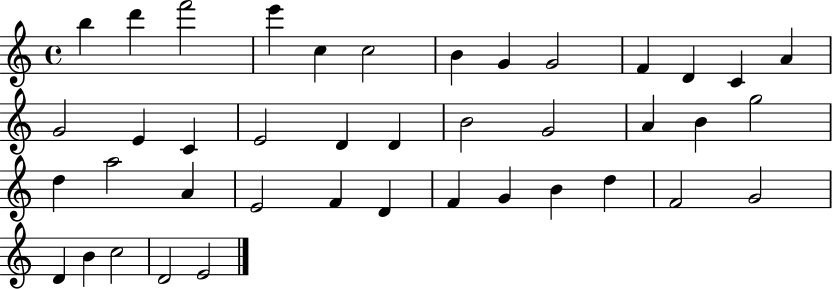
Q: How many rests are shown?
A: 0